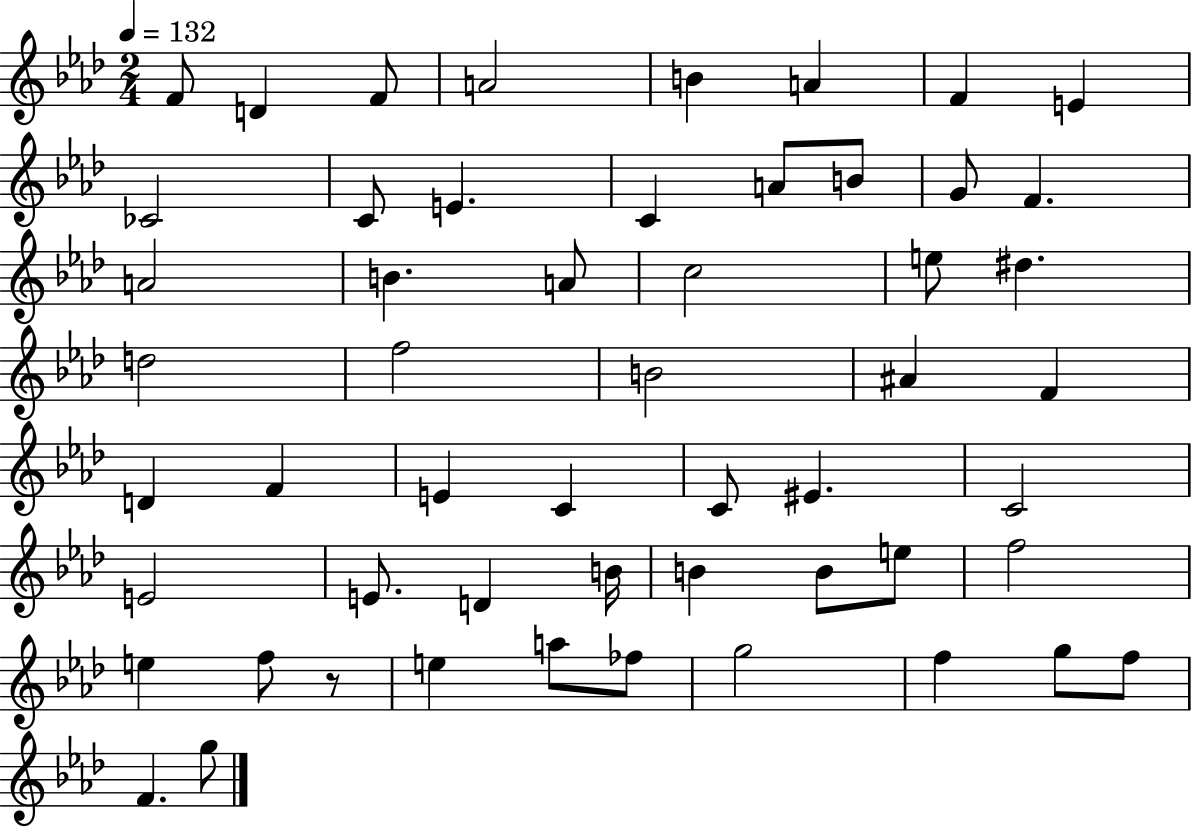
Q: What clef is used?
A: treble